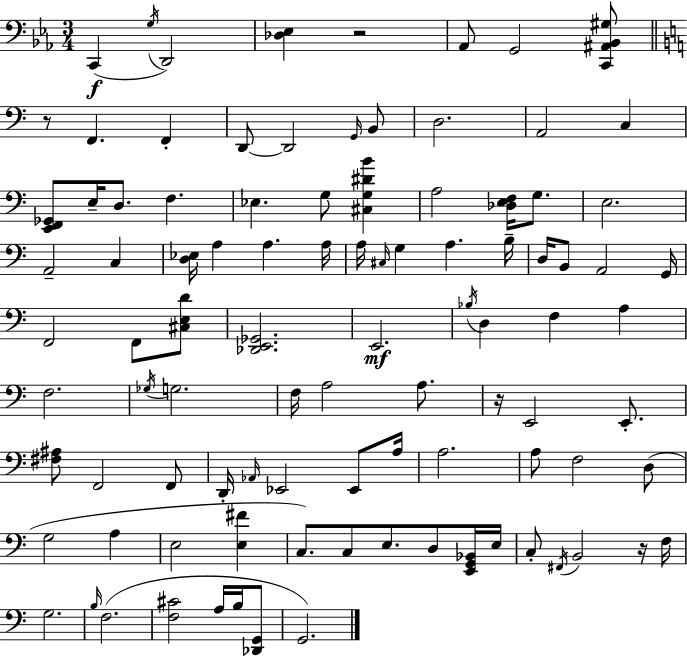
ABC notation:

X:1
T:
M:3/4
L:1/8
K:Eb clef=bass
(!f!C,,2 {/G,/2} D,,4) | [_D,E,]2 z4 | A,, G,,4 [C,,^A,,B,,^G,] ||
K:Am clef=bass
z F,,3 .F,,2 | D,,- D,,4 {G,,/2} B,, | D,6 | A,,4 C,2 |
[E,,F,,_G,,] !tenuto!E,/2 D,3/2 F,3 | _E,3 G, [^C,G,^DB]2 | A,4 [_D,E,F,]/2 G,3/2 | E,6 |
!tenuto!A,,4 C,2 | [D,_E,]/2 A,2 A,3 A,/2 | A,/2 {^C,/2} G,2 A,3 !tenuto!B,/2 | D,/2 B,, A,,4 G,,/2 |
F,,4 F,, [^C,E,D] | [_D,,E,,_G,,]6 | !mf!E,,6 | {/_B,/2} D,2 F,2 A,2 |
F,6 | {/_G,/2} =G,6 | F,/2 A,4 A,3/2 | z/2 E,,4 .E,,3/2 |
[^F,^A,] =F,,4 =F,, | .D,,/2 {_A,,/2} _E,,4 _E,, =A,/2 | A,6 | A, F,4 (D, |
G,4 A,2 | E,4 [E,^F]2 | C,3/2) C, E,3/2 D, [E,,G,,_B,,]/2 E,/2 | .C, {/^F,,/2} B,,4 z/2 =F,/2 |
G,6 | {B,/2} (F,6 | [F,^C]4 A,/2 B,/2 [_D,,G,,] | G,,6) |]